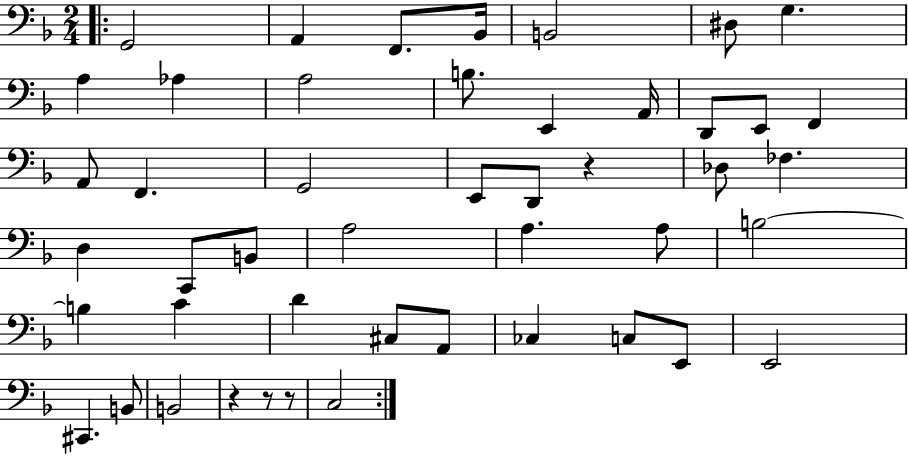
{
  \clef bass
  \numericTimeSignature
  \time 2/4
  \key f \major
  \repeat volta 2 { \bar ".|:" g,2 | a,4 f,8. bes,16 | b,2 | dis8 g4. | \break a4 aes4 | a2 | b8. e,4 a,16 | d,8 e,8 f,4 | \break a,8 f,4. | g,2 | e,8 d,8 r4 | des8 fes4. | \break d4 c,8 b,8 | a2 | a4. a8 | b2~ | \break b4 c'4 | d'4 cis8 a,8 | ces4 c8 e,8 | e,2 | \break cis,4. b,8 | b,2 | r4 r8 r8 | c2 | \break }
}